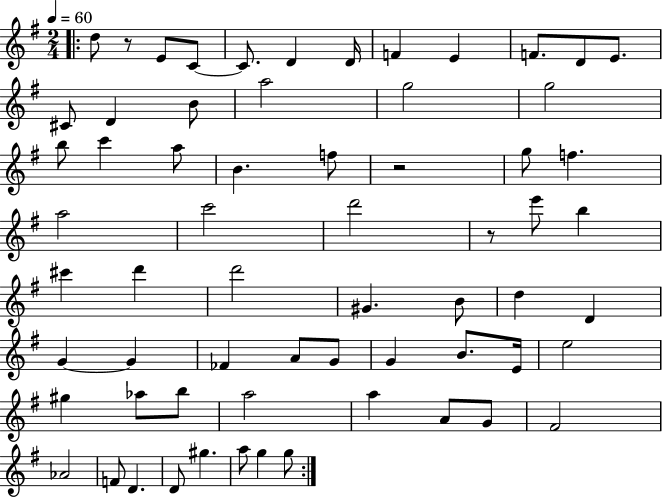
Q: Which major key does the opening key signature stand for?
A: G major